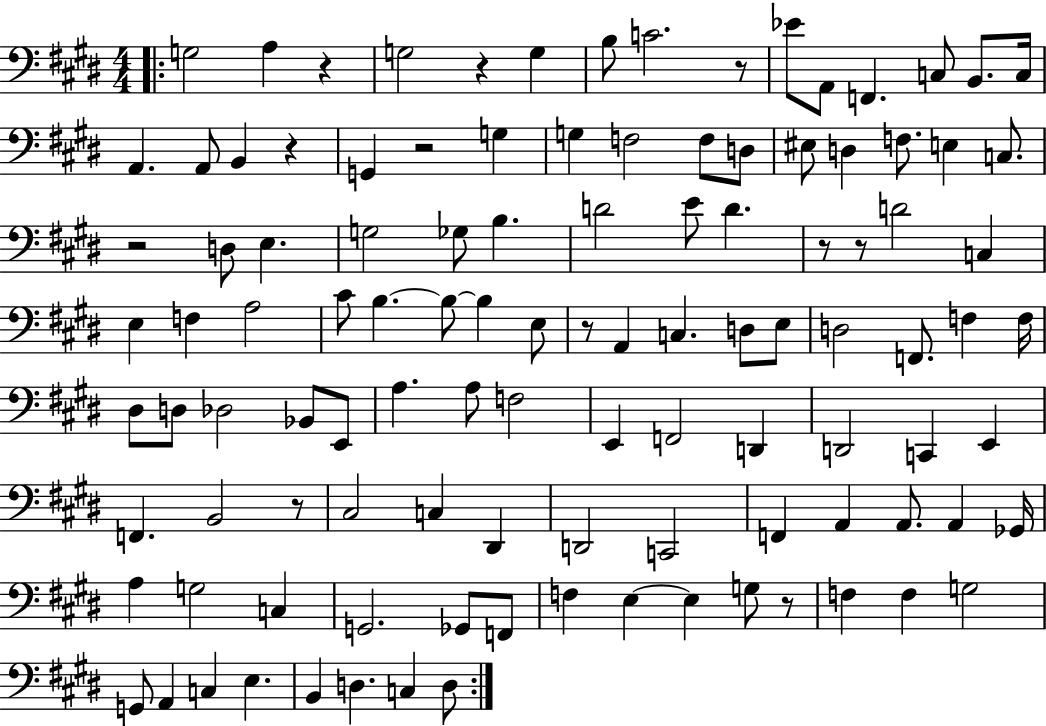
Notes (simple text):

G3/h A3/q R/q G3/h R/q G3/q B3/e C4/h. R/e Eb4/e A2/e F2/q. C3/e B2/e. C3/s A2/q. A2/e B2/q R/q G2/q R/h G3/q G3/q F3/h F3/e D3/e E#3/e D3/q F3/e. E3/q C3/e. R/h D3/e E3/q. G3/h Gb3/e B3/q. D4/h E4/e D4/q. R/e R/e D4/h C3/q E3/q F3/q A3/h C#4/e B3/q. B3/e B3/q E3/e R/e A2/q C3/q. D3/e E3/e D3/h F2/e. F3/q F3/s D#3/e D3/e Db3/h Bb2/e E2/e A3/q. A3/e F3/h E2/q F2/h D2/q D2/h C2/q E2/q F2/q. B2/h R/e C#3/h C3/q D#2/q D2/h C2/h F2/q A2/q A2/e. A2/q Gb2/s A3/q G3/h C3/q G2/h. Gb2/e F2/e F3/q E3/q E3/q G3/e R/e F3/q F3/q G3/h G2/e A2/q C3/q E3/q. B2/q D3/q. C3/q D3/e